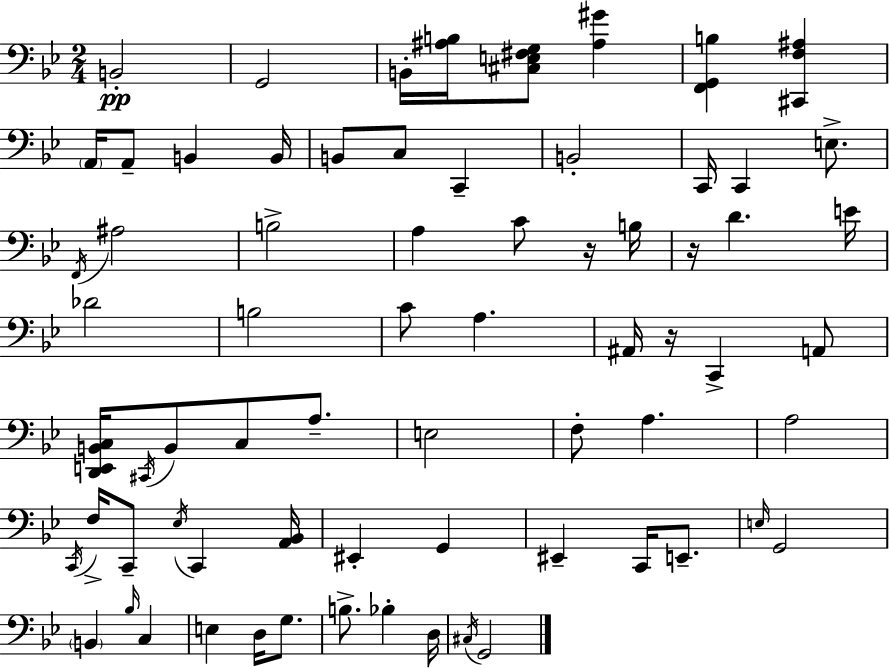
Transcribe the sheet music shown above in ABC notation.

X:1
T:
M:2/4
L:1/8
K:Bb clef=bass
!pp!.=B,,4 | G,,4 | .=B,,/2 [^A,=B,]/2 [^C,=E,^F,G,] [^A,^G]2 | [F,,G,,=B,]2 [^C,,F,^A,]2 |
A,,/2 !tenuto!A,, =B,,2 =B,,/2 | =B,, C, !tenuto!C,,2 | .=B,,4 | C,,/2 C,,2 !accent!=E,3/2 |
{/F,,/2} ^A,4 | !accent!=B,4 | A,2 C z/2 =B,/2 | z/2 D3 =E/2 |
_D4 | =B,4 | C A,3 | ^A,,/2 z/2 !accent!C,,2 =A,, |
[D,,=E,,=B,,C,]/2 {/^C,,/2} =B,, =C, !tenuto!A,3/2 | =E,4 | .F, A,3 | A,4 |
{/C,,/2} !accent!F,/2 !tenuto!C,, {/E,/2} C,,2 [A,,B,,]/2 | .^E,,2 G,,2 | !tenuto!^E,,2 C,,/2 !tenuto!=E,,3/2 | {=E,/2} G,,4 |
=B,,2 {_B,/2} C,2 | =E,2 D,/2 G,3/2 | !accent!=B,3/2 ._B,2 D,/2 | {/^C,/2} G,,4 |]